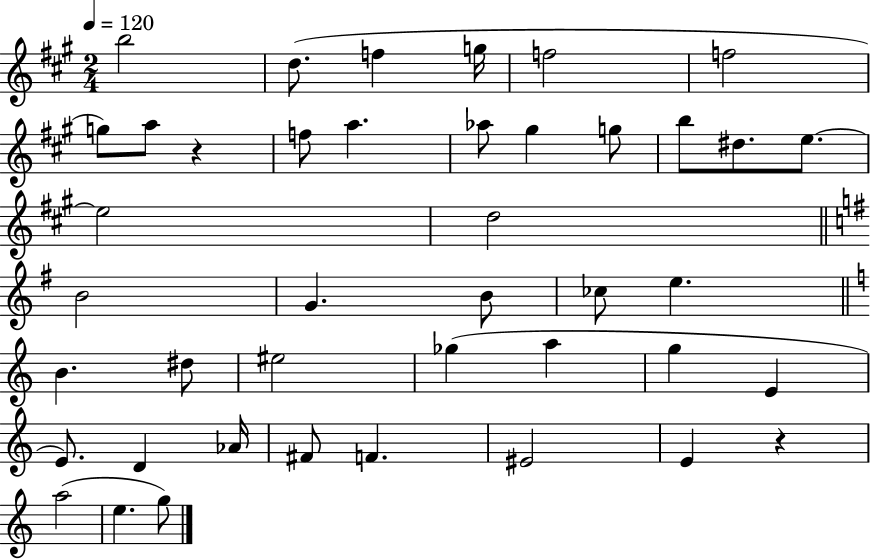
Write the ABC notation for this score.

X:1
T:
M:2/4
L:1/8
Q:1/4=120
K:A
b4 | (d3/2 =f2 =g/2 | =f4 | =f4 |
=g) a z2 | =f a3 | _a g2 =g | b ^d3/2 e3/2- |
e4 | d4 ||
K:Em
B4 | G3 B | _c e3 ||
K:C
B3 ^d | ^e4 | (_g2 a2 | g2 E2 |
E3/2) D2 _A/2 | ^F =F3 | ^E4 | E2 z2 |
(a4 | e3 g) |]